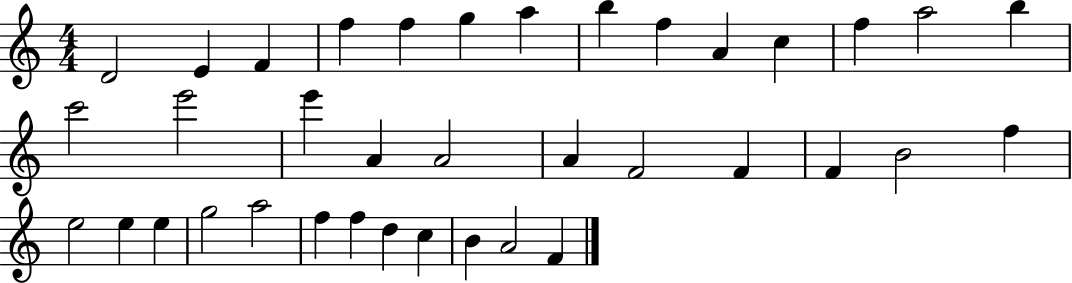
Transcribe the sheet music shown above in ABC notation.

X:1
T:
M:4/4
L:1/8
K:C
D4 E2 F2 | f2 f2 g2 a2 | b2 f2 A2 c2 | f2 a4 b2 |
c'4 e'4 | e'2 A2 A4 | A2 F4 F2 | F2 B4 f2 |
e4 e2 e2 | g4 a4 | f2 f2 d2 c2 | B2 A4 F2 |]